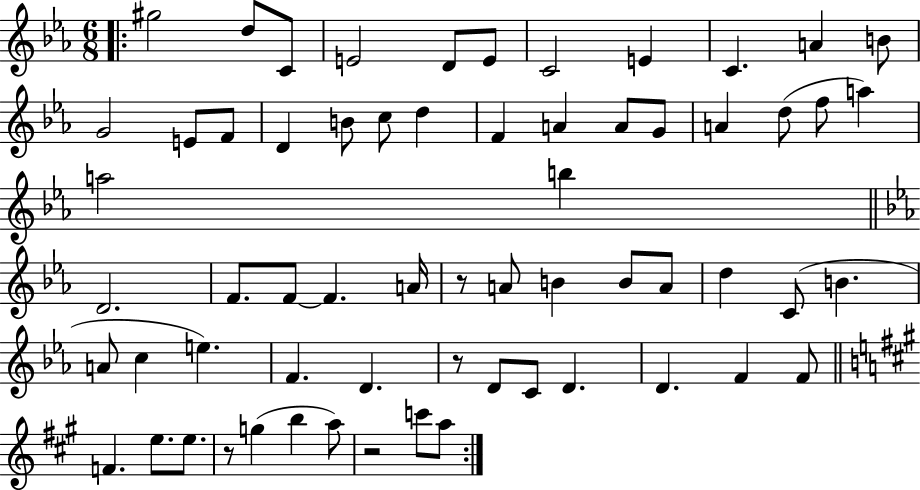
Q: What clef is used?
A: treble